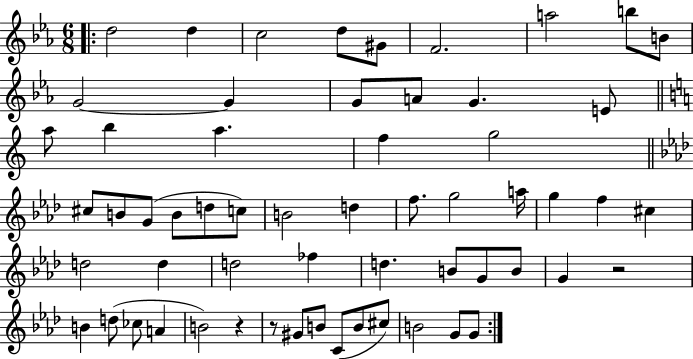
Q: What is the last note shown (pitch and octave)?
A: G4